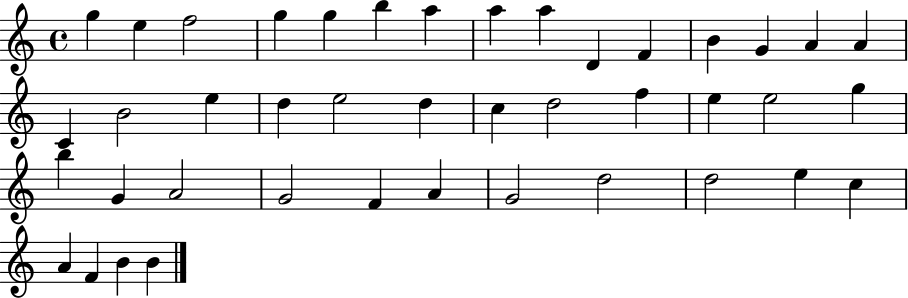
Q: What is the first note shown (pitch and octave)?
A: G5